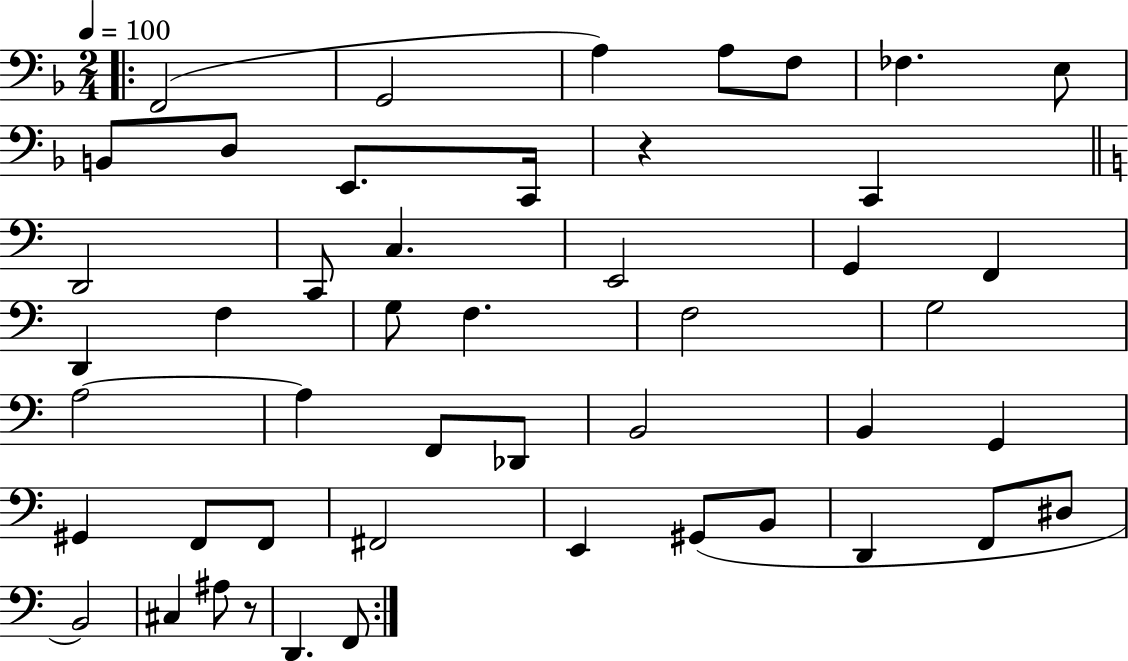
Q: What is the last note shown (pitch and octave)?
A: F2